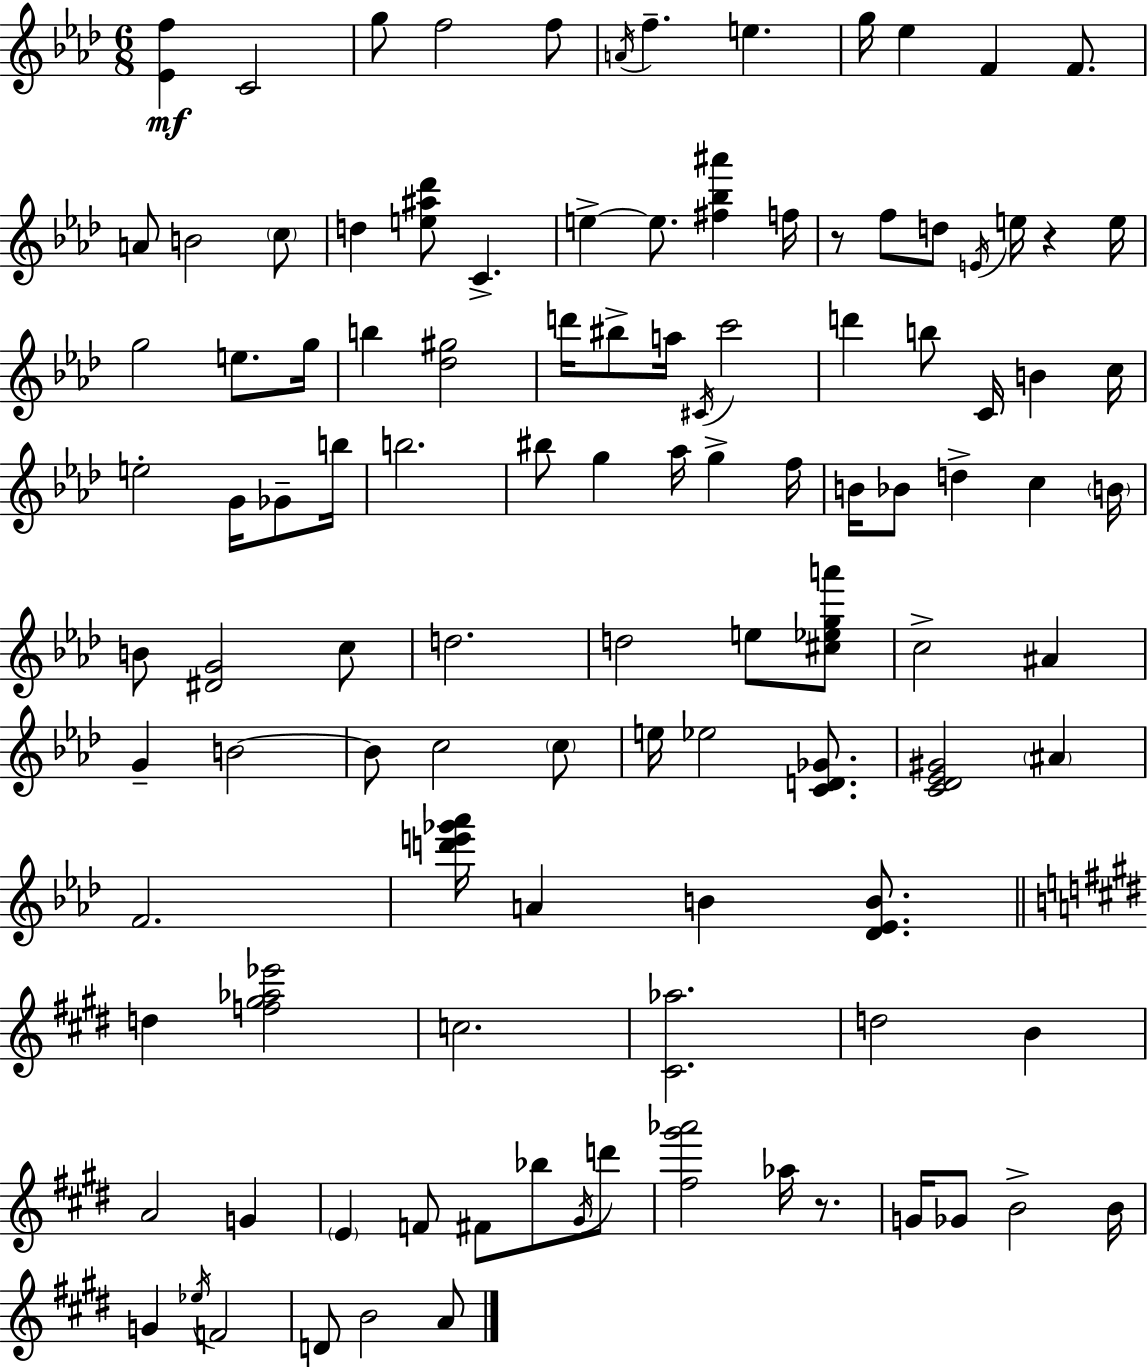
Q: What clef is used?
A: treble